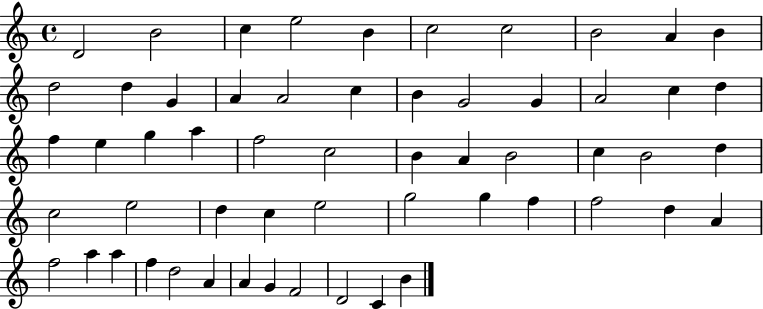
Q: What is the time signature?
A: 4/4